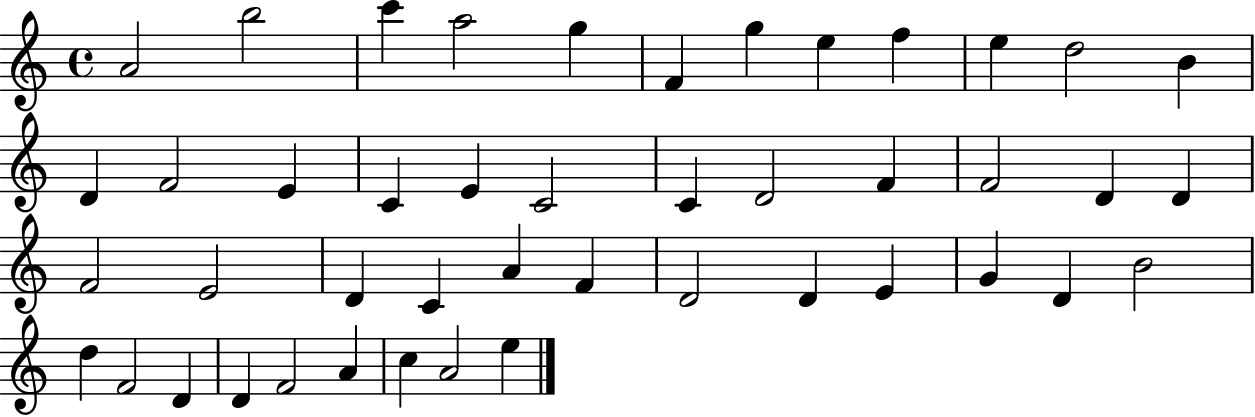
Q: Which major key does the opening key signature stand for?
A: C major